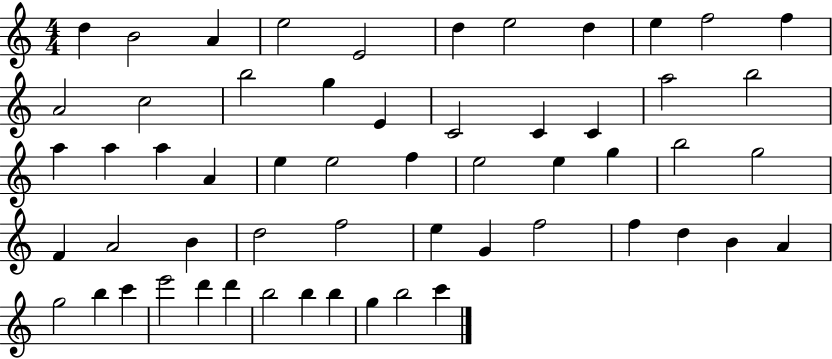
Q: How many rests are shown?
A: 0